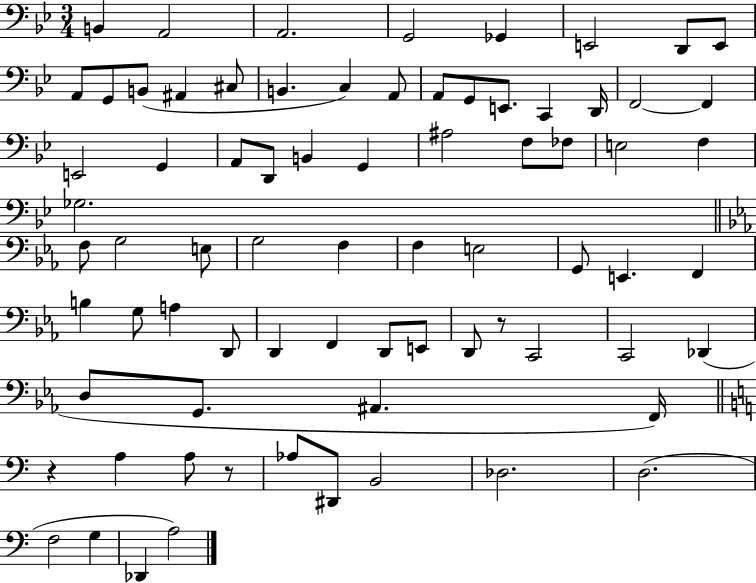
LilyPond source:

{
  \clef bass
  \numericTimeSignature
  \time 3/4
  \key bes \major
  b,4 a,2 | a,2. | g,2 ges,4 | e,2 d,8 e,8 | \break a,8 g,8 b,8( ais,4 cis8 | b,4. c4) a,8 | a,8 g,8 e,8. c,4 d,16 | f,2~ f,4 | \break e,2 g,4 | a,8 d,8 b,4 g,4 | ais2 f8 fes8 | e2 f4 | \break ges2. | \bar "||" \break \key c \minor f8 g2 e8 | g2 f4 | f4 e2 | g,8 e,4. f,4 | \break b4 g8 a4 d,8 | d,4 f,4 d,8 e,8 | d,8 r8 c,2 | c,2 des,4( | \break d8 g,8. ais,4. f,16) | \bar "||" \break \key c \major r4 a4 a8 r8 | aes8 dis,8 b,2 | des2. | d2.( | \break f2 g4 | des,4 a2) | \bar "|."
}